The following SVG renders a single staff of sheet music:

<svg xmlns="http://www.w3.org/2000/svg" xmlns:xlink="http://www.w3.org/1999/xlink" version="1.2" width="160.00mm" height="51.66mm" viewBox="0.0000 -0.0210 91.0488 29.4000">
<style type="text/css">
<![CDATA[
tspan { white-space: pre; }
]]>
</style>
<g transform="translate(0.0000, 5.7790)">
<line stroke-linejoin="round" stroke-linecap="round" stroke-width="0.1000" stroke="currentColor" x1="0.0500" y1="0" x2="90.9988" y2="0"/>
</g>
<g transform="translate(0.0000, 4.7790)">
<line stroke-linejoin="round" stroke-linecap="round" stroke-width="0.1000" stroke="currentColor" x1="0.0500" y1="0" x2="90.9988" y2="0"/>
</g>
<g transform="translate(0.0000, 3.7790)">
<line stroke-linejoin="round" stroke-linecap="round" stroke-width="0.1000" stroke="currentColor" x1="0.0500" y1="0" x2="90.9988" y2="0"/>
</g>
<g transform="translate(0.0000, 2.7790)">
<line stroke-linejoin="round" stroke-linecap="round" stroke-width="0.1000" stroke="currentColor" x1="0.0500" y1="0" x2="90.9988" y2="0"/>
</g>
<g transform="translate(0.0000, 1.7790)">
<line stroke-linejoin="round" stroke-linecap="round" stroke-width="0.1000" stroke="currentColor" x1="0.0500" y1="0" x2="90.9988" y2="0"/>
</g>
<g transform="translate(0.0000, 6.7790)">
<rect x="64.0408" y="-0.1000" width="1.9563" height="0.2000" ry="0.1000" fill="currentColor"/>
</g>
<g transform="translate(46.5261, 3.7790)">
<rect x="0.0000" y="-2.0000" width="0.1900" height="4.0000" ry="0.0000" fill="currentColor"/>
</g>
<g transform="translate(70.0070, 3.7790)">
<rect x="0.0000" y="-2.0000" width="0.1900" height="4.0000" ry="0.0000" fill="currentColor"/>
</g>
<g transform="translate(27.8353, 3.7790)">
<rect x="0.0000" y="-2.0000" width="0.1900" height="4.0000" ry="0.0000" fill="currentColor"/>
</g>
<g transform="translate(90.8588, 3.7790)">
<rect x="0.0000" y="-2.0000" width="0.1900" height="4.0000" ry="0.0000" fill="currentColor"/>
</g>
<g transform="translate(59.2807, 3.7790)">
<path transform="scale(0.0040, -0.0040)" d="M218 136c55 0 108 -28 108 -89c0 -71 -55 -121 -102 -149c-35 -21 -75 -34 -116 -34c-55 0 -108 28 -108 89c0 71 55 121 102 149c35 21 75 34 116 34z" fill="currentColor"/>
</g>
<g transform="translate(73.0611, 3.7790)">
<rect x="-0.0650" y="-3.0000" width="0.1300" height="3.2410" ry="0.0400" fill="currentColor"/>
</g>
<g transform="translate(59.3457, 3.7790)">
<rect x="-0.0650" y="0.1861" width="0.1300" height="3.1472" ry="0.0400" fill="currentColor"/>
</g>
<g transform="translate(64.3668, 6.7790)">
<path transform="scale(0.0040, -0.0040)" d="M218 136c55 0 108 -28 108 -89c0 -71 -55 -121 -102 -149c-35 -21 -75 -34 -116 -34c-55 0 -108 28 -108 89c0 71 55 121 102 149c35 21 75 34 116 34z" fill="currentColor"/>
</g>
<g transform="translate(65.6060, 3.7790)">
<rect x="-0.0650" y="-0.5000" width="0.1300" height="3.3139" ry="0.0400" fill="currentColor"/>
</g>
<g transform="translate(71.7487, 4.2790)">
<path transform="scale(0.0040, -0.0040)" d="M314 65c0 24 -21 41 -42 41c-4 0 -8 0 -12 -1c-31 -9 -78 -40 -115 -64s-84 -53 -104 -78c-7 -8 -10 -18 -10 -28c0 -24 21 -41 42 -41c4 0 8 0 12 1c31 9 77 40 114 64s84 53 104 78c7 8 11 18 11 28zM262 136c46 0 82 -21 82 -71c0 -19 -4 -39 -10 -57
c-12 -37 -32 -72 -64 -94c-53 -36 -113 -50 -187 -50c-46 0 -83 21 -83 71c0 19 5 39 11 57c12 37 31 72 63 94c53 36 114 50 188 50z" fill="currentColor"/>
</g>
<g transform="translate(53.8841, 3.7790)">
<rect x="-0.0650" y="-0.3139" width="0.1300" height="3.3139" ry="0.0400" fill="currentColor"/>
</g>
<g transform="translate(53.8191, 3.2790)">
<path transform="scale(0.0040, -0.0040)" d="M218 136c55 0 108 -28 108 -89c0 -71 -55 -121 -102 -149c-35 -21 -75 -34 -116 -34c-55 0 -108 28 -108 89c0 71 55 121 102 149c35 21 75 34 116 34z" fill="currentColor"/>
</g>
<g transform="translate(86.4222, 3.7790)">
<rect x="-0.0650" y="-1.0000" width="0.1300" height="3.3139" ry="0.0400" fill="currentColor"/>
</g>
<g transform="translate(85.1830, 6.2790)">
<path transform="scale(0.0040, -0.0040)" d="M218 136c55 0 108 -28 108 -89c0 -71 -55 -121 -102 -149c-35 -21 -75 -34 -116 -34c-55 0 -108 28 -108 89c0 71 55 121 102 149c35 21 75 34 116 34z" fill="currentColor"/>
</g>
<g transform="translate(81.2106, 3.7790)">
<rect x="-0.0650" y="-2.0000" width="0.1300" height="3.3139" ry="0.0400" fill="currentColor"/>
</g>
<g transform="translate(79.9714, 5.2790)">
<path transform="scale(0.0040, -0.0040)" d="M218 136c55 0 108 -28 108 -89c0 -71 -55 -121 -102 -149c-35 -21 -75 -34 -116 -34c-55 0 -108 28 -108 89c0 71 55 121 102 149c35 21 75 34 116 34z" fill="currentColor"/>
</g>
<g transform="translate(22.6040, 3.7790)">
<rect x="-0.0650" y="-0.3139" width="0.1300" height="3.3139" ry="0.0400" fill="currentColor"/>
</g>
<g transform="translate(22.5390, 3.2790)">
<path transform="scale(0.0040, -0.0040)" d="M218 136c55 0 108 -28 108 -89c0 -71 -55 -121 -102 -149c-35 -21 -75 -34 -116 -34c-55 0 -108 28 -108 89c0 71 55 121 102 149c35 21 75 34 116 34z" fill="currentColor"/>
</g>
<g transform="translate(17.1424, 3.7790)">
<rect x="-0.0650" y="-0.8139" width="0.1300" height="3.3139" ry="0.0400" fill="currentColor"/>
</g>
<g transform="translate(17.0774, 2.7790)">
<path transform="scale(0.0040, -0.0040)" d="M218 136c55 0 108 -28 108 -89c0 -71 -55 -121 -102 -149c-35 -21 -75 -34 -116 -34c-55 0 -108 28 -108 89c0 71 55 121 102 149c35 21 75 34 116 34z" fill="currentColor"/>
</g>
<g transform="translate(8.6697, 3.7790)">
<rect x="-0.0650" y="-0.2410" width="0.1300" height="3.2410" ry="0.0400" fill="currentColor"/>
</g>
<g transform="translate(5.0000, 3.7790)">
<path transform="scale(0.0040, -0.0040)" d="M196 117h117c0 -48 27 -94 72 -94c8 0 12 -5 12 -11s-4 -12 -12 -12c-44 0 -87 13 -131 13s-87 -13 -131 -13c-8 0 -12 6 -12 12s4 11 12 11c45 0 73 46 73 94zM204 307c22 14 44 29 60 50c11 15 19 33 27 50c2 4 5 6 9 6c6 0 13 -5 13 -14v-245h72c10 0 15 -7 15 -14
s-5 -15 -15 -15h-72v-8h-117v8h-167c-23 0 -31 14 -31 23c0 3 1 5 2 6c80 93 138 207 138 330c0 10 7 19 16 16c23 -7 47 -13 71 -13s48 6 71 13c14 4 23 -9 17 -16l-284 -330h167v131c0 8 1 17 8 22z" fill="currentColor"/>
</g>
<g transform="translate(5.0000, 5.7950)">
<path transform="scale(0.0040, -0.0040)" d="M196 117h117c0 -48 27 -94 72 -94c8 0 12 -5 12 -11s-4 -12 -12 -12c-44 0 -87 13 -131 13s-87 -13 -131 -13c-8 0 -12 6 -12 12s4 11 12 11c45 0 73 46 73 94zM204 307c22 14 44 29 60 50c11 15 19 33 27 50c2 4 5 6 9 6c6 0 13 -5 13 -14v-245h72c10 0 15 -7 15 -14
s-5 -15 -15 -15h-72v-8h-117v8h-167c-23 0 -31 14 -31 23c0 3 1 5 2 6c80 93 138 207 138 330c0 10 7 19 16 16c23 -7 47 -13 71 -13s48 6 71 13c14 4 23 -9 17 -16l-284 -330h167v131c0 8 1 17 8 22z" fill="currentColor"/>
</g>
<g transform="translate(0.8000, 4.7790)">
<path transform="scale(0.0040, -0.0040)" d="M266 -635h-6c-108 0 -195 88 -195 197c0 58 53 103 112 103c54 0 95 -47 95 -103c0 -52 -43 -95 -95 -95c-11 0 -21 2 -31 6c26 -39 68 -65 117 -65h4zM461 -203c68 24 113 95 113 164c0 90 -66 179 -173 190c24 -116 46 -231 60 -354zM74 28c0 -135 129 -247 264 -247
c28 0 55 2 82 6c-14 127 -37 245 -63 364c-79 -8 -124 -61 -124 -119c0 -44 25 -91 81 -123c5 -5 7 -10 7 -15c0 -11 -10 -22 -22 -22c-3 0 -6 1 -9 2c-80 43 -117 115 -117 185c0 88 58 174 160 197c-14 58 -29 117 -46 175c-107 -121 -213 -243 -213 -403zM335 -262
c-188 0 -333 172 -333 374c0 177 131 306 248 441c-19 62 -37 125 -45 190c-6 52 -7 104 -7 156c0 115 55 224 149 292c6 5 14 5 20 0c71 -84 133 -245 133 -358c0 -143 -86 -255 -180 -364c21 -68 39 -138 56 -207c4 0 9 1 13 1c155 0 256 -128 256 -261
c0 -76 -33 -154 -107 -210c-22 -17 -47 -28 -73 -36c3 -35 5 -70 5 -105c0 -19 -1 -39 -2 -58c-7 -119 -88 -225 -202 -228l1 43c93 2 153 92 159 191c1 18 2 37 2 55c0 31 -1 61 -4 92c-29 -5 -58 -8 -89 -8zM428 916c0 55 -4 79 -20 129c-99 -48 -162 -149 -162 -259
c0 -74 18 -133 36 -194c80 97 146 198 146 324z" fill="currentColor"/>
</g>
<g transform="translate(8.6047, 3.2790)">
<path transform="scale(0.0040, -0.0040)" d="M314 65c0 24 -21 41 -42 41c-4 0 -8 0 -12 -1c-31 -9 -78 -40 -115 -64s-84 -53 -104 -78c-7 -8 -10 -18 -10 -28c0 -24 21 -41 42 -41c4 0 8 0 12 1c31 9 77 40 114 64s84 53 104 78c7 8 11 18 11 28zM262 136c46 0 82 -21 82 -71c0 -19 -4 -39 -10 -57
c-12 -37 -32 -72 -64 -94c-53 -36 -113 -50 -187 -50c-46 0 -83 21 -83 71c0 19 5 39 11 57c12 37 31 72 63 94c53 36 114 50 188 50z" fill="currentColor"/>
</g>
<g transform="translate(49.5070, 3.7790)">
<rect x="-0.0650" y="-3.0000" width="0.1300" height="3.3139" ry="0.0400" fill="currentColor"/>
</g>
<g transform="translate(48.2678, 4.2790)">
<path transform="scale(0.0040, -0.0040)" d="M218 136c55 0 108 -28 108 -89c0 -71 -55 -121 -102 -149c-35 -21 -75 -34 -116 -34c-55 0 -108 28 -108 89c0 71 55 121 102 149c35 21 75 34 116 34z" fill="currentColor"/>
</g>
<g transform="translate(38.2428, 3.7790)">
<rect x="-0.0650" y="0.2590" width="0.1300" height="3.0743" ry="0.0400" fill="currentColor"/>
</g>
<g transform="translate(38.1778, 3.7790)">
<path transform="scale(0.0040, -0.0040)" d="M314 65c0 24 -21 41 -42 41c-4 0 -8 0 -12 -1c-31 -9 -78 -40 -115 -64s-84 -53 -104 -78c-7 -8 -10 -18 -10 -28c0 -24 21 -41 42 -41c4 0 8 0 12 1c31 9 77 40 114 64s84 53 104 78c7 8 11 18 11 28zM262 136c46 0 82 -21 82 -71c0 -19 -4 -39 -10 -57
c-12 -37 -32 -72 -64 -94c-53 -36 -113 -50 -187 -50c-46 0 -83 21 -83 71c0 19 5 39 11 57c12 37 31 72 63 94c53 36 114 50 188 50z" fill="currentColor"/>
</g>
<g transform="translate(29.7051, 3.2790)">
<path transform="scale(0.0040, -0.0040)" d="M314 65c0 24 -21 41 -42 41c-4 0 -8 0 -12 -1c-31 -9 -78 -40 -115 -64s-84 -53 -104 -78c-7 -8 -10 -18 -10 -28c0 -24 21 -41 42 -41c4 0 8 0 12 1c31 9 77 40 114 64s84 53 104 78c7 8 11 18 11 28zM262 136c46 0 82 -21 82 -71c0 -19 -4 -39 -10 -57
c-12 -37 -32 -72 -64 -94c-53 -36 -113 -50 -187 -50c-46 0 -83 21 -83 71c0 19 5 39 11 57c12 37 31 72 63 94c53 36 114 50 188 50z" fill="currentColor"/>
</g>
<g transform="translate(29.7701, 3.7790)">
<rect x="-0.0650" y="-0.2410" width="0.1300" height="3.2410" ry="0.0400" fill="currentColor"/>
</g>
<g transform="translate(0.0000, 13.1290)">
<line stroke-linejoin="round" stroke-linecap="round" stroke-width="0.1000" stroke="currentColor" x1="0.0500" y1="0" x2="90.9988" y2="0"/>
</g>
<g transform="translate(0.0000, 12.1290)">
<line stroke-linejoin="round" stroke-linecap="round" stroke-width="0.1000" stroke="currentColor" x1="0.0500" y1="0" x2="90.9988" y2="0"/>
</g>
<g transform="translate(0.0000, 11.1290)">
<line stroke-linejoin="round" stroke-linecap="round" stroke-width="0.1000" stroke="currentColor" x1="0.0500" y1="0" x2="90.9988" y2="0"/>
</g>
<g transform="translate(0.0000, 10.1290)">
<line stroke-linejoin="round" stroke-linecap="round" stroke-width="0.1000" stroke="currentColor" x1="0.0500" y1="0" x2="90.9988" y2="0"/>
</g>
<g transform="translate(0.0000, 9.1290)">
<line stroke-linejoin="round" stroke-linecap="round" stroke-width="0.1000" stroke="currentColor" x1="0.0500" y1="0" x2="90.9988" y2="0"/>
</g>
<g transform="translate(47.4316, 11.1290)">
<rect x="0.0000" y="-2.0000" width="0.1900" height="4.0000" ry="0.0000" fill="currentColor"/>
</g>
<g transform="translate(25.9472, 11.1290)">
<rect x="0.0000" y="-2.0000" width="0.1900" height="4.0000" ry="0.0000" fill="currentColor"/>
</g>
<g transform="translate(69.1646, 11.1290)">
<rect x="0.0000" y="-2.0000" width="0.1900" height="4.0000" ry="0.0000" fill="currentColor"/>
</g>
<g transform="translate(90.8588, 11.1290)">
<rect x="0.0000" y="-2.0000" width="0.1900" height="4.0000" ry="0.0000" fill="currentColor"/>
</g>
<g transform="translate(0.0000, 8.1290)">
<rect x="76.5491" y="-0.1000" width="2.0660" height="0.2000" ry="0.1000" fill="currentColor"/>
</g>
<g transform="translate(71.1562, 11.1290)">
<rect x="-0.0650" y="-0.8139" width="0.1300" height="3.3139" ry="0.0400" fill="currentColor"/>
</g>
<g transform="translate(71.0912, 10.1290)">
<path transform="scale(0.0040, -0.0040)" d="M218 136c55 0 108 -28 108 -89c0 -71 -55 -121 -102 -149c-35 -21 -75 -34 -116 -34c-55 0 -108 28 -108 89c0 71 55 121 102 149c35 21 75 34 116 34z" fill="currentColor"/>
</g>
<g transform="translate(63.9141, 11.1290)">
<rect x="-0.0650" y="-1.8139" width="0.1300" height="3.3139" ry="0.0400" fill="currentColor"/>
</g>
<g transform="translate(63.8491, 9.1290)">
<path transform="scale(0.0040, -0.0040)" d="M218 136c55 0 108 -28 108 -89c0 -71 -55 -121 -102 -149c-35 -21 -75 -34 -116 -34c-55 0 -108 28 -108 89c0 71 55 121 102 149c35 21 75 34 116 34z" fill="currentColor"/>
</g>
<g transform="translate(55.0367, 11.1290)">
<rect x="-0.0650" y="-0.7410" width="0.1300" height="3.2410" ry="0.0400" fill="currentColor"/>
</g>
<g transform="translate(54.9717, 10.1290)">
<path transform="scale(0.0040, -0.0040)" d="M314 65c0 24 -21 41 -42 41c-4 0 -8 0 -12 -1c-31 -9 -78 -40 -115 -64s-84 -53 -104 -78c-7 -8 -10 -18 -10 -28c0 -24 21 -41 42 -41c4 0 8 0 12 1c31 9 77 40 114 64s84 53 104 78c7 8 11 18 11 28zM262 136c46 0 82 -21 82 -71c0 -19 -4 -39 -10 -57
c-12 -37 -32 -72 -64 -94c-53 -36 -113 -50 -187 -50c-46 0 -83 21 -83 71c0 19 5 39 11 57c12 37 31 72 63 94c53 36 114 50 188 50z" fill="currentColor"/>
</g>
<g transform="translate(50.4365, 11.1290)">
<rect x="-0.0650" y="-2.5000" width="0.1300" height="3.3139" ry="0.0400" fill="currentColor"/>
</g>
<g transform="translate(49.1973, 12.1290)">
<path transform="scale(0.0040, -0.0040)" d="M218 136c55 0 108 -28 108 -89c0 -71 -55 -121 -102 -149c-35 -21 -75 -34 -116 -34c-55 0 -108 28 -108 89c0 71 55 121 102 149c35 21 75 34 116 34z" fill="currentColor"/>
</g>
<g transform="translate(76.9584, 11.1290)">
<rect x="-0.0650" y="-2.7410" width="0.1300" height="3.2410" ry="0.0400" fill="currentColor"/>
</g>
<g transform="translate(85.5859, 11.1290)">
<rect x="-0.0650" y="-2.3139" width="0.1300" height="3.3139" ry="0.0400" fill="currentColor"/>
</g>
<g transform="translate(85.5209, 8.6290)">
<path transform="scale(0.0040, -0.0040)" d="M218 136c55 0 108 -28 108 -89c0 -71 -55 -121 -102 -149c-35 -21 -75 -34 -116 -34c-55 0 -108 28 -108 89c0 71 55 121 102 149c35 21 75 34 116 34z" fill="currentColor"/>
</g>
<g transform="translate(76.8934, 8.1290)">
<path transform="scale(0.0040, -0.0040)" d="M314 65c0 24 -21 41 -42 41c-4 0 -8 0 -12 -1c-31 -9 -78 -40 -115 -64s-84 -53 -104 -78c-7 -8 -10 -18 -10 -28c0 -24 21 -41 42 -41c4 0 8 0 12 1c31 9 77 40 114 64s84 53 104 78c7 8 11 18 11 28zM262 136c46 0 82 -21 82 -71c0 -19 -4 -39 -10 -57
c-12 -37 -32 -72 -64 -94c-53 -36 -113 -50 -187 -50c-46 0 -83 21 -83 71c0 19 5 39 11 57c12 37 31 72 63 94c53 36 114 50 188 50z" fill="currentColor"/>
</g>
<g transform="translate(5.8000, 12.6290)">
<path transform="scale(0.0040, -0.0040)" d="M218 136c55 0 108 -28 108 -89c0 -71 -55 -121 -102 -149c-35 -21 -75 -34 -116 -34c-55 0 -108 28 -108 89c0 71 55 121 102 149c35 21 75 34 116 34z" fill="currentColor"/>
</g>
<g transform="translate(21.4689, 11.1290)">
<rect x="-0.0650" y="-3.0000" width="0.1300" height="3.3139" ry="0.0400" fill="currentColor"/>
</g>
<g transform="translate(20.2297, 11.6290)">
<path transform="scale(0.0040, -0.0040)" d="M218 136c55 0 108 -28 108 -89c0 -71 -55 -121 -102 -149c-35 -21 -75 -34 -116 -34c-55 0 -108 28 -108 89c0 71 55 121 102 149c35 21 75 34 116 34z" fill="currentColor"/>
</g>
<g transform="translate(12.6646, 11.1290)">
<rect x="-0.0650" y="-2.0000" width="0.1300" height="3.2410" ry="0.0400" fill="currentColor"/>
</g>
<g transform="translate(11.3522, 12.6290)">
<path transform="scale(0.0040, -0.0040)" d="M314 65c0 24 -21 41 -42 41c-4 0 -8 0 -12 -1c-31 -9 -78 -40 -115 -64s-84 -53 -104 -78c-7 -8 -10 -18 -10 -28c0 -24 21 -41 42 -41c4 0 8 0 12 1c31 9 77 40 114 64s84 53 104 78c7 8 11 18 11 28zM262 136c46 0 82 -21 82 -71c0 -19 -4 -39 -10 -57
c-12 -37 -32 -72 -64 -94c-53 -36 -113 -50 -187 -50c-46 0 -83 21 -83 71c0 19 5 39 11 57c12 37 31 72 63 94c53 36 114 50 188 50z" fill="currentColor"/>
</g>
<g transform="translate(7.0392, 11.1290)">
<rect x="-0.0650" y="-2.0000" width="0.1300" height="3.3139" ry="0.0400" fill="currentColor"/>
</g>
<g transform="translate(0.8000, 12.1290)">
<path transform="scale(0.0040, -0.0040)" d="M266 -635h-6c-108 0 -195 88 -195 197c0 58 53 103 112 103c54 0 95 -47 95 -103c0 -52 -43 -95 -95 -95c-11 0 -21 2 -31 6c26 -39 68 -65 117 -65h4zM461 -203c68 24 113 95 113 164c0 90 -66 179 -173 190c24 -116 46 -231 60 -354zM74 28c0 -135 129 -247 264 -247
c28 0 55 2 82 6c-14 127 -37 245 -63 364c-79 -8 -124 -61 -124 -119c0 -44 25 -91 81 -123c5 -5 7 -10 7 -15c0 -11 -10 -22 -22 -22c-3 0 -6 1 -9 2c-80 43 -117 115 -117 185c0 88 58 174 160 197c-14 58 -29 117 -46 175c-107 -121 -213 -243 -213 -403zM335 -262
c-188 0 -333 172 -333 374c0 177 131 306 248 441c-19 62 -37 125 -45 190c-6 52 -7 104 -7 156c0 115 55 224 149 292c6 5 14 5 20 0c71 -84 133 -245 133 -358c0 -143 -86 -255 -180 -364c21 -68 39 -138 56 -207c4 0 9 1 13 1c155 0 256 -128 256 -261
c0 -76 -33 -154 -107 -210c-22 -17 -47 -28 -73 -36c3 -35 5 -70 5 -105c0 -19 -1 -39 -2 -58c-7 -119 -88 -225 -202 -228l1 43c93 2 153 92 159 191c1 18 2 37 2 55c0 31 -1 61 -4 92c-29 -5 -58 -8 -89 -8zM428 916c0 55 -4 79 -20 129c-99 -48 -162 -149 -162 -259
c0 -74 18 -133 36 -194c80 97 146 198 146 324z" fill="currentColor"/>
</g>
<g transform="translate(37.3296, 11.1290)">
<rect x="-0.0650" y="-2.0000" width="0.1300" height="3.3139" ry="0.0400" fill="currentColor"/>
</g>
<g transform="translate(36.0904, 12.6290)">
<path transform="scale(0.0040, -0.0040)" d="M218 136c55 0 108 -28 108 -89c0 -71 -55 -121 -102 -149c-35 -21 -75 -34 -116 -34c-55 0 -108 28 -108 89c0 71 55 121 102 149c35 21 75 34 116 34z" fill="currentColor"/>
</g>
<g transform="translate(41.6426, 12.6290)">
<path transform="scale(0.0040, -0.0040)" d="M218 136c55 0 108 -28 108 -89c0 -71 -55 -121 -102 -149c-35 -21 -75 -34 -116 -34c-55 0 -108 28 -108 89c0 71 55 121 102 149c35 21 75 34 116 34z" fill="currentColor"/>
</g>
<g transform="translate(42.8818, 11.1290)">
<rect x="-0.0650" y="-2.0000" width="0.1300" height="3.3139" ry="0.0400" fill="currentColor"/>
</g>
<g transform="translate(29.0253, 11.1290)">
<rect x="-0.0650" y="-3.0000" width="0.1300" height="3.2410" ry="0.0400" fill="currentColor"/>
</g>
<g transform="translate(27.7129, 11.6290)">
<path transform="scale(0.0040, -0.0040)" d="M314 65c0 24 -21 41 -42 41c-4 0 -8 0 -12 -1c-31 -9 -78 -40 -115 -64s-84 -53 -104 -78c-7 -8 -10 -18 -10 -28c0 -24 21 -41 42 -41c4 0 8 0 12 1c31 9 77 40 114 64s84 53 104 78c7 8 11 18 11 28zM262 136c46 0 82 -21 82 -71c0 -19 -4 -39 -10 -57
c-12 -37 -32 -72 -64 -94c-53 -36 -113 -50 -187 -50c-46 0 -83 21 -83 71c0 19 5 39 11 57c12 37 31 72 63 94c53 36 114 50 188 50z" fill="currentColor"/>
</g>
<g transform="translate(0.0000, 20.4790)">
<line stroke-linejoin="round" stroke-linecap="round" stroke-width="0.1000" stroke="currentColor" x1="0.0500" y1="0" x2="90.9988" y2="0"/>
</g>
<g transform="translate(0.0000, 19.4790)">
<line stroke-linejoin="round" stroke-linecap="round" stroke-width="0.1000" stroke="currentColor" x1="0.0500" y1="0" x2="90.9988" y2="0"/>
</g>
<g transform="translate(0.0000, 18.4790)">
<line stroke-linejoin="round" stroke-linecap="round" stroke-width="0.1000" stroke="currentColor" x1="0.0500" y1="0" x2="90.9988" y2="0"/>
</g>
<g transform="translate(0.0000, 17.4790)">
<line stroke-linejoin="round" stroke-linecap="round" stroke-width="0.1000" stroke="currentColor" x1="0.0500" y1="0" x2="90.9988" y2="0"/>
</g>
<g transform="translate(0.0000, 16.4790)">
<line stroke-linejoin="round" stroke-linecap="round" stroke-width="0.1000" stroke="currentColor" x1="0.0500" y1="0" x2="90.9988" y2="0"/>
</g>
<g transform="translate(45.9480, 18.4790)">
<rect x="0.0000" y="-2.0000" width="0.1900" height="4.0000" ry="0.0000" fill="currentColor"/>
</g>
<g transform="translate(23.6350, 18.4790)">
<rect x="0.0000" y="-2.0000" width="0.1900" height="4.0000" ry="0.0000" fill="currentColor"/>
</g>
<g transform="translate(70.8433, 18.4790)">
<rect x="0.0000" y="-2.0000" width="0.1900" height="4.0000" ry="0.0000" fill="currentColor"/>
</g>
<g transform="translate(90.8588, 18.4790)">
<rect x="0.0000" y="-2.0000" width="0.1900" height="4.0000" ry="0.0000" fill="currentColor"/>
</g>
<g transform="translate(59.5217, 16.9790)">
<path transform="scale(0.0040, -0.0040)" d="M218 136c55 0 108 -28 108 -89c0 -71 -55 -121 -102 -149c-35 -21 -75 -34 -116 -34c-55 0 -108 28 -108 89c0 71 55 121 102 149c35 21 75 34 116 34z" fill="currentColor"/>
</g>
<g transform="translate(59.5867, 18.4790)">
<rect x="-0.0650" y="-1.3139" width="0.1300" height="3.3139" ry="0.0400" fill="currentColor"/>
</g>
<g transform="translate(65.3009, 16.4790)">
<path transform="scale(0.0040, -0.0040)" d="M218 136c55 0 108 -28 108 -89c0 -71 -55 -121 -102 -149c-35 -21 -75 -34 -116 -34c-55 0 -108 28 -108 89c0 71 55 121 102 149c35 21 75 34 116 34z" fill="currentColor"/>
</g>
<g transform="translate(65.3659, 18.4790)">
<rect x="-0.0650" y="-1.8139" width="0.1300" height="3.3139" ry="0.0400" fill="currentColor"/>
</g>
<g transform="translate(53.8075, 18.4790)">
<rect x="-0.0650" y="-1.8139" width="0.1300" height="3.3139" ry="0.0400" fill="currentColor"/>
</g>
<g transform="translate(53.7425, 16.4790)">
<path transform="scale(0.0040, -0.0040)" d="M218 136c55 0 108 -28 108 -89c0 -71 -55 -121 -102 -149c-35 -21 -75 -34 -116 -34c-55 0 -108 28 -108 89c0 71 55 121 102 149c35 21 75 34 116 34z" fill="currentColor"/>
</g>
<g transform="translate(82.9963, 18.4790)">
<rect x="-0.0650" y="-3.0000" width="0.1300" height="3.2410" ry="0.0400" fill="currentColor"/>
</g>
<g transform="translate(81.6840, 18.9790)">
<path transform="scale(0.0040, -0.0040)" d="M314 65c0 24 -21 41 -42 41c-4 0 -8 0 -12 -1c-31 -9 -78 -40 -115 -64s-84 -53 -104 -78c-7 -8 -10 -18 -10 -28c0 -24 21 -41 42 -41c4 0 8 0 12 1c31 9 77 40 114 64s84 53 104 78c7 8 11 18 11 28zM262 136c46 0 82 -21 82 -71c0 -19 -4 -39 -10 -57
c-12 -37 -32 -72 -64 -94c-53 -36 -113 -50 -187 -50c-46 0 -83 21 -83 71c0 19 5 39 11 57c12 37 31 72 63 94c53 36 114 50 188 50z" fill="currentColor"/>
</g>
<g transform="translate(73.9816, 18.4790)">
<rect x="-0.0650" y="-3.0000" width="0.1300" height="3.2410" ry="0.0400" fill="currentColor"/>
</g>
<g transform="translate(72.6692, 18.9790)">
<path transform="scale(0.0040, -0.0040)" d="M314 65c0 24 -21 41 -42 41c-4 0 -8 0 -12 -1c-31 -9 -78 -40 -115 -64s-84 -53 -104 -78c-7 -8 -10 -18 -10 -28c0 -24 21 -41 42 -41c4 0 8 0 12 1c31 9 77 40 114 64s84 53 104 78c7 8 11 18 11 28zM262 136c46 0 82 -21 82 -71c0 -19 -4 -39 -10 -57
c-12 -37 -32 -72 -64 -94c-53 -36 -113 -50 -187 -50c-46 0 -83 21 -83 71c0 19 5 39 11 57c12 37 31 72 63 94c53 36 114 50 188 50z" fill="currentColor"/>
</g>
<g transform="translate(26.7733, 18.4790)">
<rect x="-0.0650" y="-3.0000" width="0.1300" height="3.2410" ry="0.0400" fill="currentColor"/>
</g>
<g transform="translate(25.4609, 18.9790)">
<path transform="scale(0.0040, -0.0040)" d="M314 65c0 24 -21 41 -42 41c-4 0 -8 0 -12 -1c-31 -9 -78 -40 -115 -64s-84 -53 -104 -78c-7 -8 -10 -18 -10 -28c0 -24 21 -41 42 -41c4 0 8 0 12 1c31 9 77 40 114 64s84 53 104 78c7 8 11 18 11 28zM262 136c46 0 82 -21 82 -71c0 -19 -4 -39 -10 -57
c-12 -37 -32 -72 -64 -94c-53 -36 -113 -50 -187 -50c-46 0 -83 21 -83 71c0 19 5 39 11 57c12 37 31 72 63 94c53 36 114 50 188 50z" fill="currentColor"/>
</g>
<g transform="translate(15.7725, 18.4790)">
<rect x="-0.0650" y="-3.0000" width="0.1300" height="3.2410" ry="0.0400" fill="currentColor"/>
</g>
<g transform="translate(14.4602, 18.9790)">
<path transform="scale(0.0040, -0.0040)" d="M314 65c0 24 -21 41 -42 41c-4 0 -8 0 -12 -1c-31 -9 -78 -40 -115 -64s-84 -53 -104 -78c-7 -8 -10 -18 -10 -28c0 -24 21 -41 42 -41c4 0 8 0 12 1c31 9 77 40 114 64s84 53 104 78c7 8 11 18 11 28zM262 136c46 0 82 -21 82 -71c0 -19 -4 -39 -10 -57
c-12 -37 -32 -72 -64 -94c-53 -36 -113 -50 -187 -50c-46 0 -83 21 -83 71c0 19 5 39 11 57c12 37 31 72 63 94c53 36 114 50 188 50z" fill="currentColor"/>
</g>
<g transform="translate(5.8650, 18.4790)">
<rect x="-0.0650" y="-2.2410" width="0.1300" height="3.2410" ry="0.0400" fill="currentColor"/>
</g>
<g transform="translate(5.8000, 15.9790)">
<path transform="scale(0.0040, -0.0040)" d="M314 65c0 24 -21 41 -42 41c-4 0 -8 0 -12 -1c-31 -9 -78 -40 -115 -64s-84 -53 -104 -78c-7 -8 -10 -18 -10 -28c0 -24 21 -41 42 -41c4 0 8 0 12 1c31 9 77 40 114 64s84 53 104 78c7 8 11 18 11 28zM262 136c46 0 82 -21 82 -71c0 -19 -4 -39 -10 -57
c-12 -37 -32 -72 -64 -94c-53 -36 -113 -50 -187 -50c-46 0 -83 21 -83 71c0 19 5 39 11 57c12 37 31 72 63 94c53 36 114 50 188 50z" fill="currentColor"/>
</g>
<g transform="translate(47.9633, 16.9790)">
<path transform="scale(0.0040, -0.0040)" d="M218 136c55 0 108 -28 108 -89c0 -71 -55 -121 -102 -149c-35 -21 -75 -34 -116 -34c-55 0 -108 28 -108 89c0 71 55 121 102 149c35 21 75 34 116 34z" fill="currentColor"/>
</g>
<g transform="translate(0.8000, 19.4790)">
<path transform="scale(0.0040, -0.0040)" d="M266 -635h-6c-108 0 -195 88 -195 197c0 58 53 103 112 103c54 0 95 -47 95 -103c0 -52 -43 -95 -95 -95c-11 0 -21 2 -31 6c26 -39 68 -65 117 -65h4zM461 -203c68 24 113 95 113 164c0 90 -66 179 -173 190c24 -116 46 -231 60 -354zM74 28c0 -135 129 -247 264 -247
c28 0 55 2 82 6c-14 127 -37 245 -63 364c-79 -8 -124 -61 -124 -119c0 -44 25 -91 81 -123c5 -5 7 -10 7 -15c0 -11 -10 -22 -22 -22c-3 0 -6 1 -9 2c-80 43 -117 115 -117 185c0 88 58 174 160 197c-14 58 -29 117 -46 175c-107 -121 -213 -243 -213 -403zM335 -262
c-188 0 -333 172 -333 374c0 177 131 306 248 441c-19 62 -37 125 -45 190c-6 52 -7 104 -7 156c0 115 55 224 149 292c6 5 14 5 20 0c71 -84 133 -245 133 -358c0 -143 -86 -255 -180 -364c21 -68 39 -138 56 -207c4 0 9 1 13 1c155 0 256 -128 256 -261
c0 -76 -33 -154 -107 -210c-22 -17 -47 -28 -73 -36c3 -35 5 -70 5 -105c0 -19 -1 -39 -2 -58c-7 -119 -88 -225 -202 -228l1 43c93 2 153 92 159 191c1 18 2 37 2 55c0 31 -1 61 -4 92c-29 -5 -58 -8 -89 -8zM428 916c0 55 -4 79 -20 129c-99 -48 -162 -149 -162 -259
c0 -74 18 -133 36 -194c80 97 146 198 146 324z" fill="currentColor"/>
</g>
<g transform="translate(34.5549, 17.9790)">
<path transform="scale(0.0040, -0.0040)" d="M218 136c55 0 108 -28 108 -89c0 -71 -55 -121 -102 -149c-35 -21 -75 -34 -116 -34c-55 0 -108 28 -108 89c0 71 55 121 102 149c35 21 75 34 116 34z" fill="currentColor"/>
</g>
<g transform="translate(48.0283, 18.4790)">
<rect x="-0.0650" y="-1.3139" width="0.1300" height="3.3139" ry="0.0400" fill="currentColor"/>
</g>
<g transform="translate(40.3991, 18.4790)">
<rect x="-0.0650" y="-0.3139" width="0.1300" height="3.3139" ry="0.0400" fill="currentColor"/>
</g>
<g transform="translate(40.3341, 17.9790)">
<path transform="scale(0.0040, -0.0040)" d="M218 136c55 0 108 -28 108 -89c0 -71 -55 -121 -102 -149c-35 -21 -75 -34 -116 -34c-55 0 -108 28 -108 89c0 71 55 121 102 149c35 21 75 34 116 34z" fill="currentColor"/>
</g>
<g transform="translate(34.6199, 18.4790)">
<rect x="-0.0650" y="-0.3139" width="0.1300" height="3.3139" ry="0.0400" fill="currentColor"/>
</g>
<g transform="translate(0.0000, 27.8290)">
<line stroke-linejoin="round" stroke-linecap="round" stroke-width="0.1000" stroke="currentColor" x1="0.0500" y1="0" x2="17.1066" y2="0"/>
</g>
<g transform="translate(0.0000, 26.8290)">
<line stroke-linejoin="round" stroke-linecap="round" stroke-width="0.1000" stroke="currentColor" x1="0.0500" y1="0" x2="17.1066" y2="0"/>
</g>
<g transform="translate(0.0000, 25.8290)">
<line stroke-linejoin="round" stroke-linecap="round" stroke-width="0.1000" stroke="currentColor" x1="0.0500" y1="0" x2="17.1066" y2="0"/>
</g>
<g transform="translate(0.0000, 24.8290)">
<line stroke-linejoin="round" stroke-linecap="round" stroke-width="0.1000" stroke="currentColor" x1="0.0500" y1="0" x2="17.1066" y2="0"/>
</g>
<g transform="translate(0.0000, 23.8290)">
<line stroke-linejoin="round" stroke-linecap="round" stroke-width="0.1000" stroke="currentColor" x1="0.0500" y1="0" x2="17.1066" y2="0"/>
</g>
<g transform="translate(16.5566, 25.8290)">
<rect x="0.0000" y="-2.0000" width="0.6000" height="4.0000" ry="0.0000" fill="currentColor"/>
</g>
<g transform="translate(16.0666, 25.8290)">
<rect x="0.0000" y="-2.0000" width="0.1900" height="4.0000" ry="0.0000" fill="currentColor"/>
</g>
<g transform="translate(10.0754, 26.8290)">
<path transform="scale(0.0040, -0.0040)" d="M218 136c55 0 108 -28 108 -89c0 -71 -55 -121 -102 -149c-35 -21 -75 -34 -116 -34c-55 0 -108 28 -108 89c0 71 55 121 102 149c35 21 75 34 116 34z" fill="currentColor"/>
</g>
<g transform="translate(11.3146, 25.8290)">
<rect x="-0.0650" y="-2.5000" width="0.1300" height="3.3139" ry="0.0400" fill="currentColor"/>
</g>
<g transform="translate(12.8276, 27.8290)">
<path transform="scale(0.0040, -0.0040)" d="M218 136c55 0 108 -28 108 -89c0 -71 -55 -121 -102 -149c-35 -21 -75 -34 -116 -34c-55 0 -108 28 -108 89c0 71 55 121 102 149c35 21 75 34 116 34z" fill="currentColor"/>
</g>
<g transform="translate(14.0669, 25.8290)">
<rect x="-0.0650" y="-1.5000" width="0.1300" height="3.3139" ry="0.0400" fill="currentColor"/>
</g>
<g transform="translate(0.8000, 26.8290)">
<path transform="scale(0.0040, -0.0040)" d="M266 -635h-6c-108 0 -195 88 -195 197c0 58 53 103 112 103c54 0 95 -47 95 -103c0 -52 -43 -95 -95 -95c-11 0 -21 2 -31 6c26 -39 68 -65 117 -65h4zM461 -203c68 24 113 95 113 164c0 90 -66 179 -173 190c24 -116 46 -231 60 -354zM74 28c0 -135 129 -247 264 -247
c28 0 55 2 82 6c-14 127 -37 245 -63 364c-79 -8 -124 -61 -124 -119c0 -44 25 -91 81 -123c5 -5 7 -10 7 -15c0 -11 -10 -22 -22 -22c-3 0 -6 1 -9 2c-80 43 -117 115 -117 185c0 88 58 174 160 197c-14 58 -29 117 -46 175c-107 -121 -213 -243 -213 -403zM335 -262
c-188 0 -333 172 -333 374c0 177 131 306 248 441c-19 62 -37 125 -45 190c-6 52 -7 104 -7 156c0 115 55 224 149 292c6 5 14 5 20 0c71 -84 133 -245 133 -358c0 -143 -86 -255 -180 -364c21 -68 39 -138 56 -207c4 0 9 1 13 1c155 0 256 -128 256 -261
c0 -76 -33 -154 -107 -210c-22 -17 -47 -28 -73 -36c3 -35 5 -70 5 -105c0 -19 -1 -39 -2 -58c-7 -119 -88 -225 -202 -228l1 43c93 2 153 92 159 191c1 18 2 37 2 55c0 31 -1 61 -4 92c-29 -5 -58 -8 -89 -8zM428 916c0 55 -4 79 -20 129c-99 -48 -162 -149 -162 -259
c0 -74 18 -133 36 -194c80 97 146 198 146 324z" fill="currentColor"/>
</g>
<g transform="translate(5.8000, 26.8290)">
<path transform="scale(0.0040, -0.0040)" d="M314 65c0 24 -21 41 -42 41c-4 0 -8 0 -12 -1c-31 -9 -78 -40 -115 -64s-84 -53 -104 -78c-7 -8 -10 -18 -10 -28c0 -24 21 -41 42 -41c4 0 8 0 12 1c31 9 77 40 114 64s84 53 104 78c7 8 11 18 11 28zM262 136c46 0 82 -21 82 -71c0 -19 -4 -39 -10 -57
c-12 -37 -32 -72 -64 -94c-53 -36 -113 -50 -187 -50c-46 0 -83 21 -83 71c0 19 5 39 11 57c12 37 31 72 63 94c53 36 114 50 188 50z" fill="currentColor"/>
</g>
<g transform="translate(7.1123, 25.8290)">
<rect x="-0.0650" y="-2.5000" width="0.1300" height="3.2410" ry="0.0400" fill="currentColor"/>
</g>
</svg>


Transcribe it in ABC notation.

X:1
T:
M:4/4
L:1/8
K:C
c4 d2 c2 | c4 B4 | A2 c2 B2 C2 | A4 F2 D2 |
F2 F4 A2 | A4 F2 F2 | G2 d4 f2 | d2 a4 g2 |
g4 A4 | A4 c2 c2 | e2 f2 e2 f2 | A4 A4 |
G4 G2 E2 |]